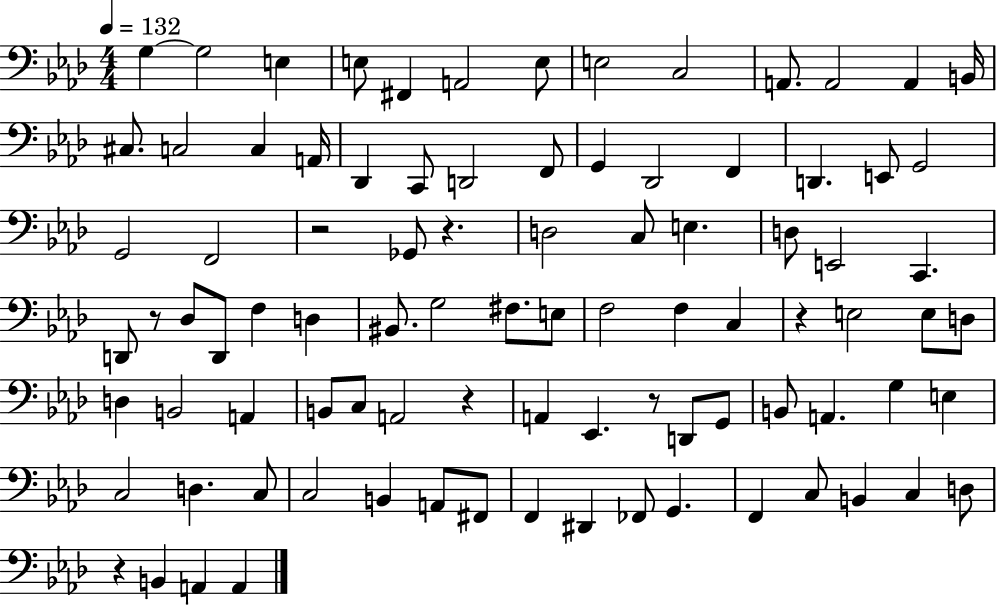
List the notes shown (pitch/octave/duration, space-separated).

G3/q G3/h E3/q E3/e F#2/q A2/h E3/e E3/h C3/h A2/e. A2/h A2/q B2/s C#3/e. C3/h C3/q A2/s Db2/q C2/e D2/h F2/e G2/q Db2/h F2/q D2/q. E2/e G2/h G2/h F2/h R/h Gb2/e R/q. D3/h C3/e E3/q. D3/e E2/h C2/q. D2/e R/e Db3/e D2/e F3/q D3/q B#2/e. G3/h F#3/e. E3/e F3/h F3/q C3/q R/q E3/h E3/e D3/e D3/q B2/h A2/q B2/e C3/e A2/h R/q A2/q Eb2/q. R/e D2/e G2/e B2/e A2/q. G3/q E3/q C3/h D3/q. C3/e C3/h B2/q A2/e F#2/e F2/q D#2/q Fb2/e G2/q. F2/q C3/e B2/q C3/q D3/e R/q B2/q A2/q A2/q